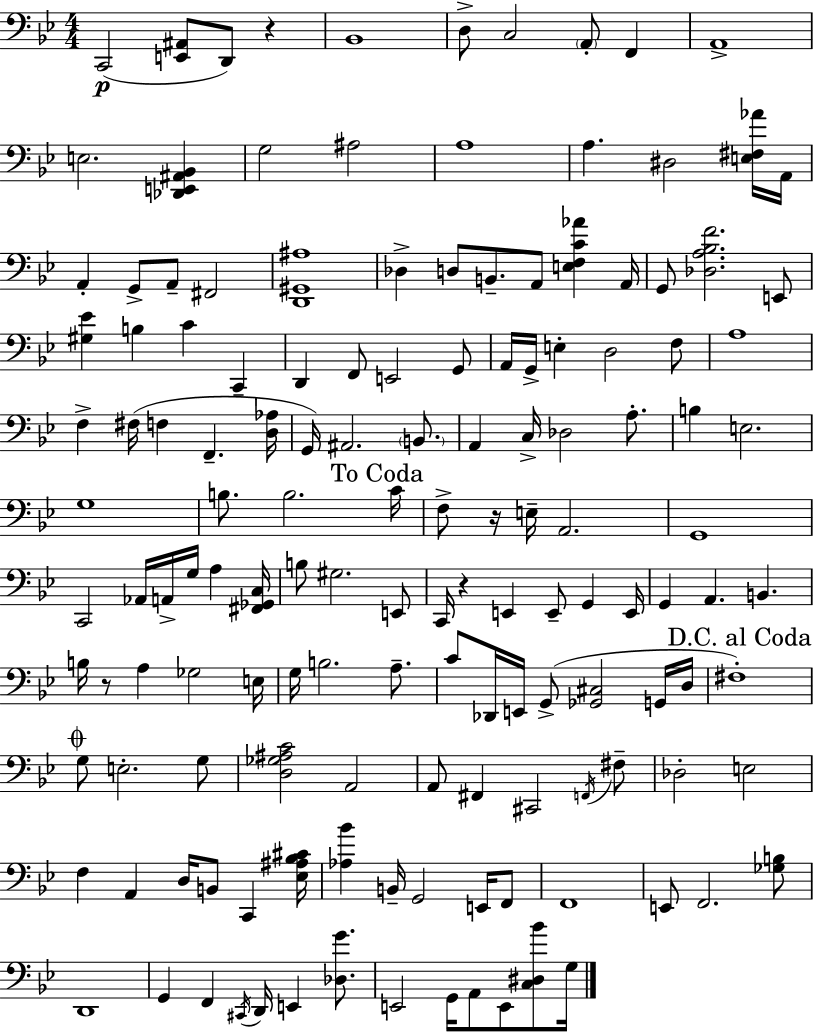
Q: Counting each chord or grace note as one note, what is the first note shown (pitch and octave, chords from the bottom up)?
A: C2